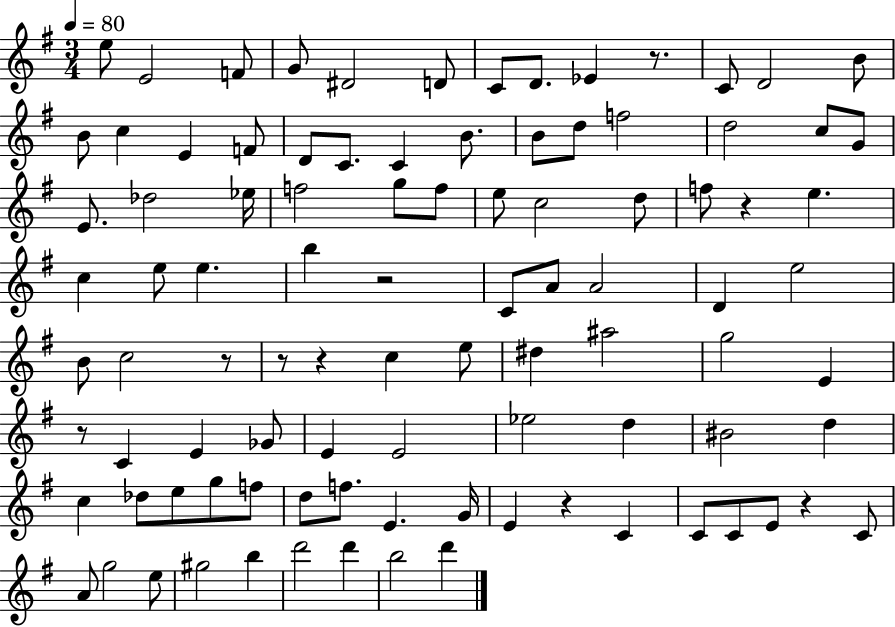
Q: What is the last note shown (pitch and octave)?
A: D6